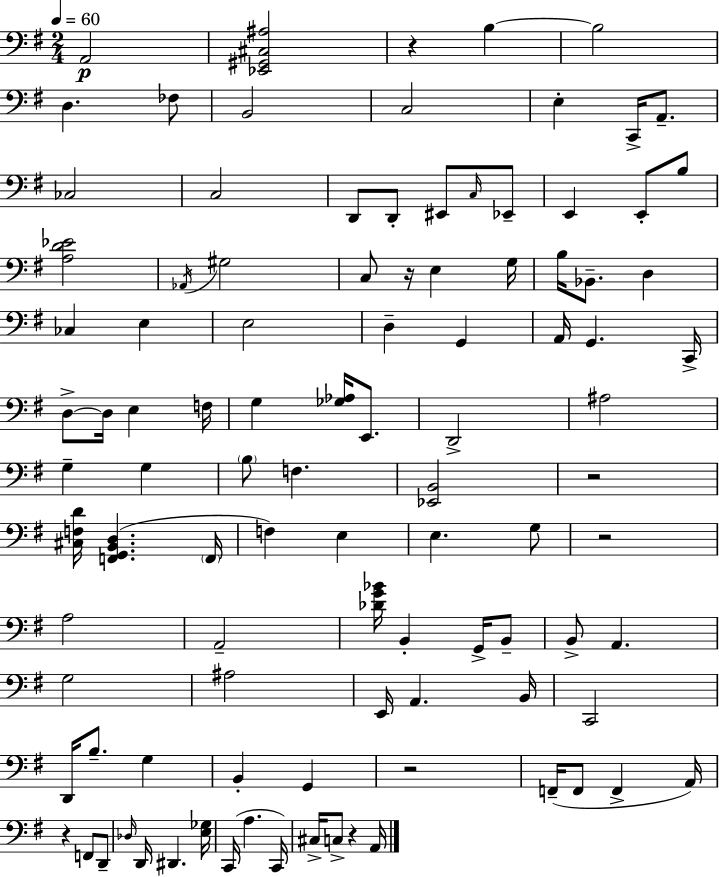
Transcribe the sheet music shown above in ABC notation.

X:1
T:
M:2/4
L:1/8
Q:1/4=60
K:G clef=bass
!p!A,,4 | [_E,,^G,,^C,^A,]4 | z2 B,2- | B,4 |
D,3 _F, | B,,4 | C,4 | .E,2 !accent!C,,/2 !tenuto!A,,3/2 |
_C,4 | C,4 | D,, .D,, ^E,, {C,/2} !tenuto!_E,, | E,,2 .E,, B, |
[A,D_E]4 | {/_A,,/2} ^G,4 | C, z/2 E,2 G,/2 | B,/2 !tenuto!_B,,3/2 D,2 |
_C,2 E,2 | E,4 | !tenuto!D,2 G,,2 | A,,/2 G,,3 !accent!C,,/2 |
!accent!D,- D,/2 E,2 =F,/2 | G,2 [_G,_A,]/2 E,,3/2 | !accent!D,,4 | ^A,4 |
!tenuto!G,2 G,2 | B, =F,3 | [_E,,B,,]4 | z4 |
[^C,=F,D]/2 ([=F,,G,,B,,D,]3 =F,,/2 | =F,2) E,2 | E,3 G, | z4 |
A,4 | !tenuto!A,,4 | [_DG_B]/2 .=B,,2 !accent!G,,/2 !tenuto!=B,, | !accent!B,, A,,3 |
G,4 | ^A,4 | E,,/2 A,,3 B,,/2 | C,,4 |
D,,/2 !tenuto!B,3/2 G,2 | .B,,2 G,,2 | z4 | (!tenuto!=F,,/2 =F,, !accent!=F,,2 A,,/2) |
z2 =F,, !tenuto!D,, | {_D,/2} =D,,/2 ^D,,3 [E,_G,]/2 | (C,,/2 A,3 C,,/2) | !accent!^C,/2 !accent!=C, z2 A,,/2 |]